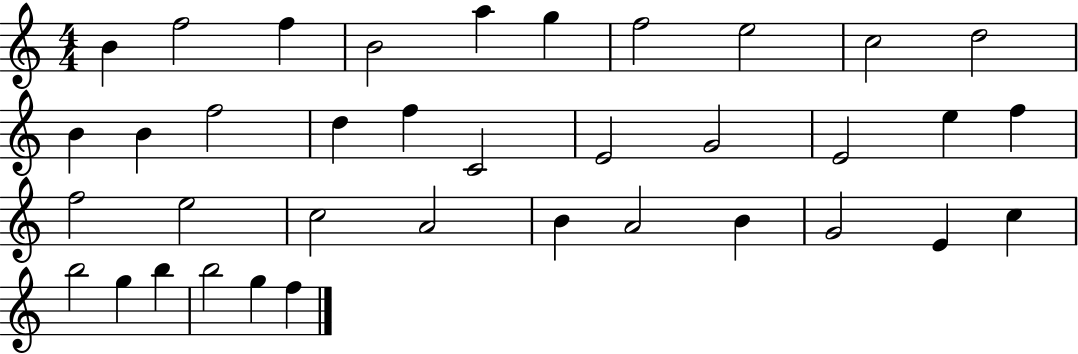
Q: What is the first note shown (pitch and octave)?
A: B4